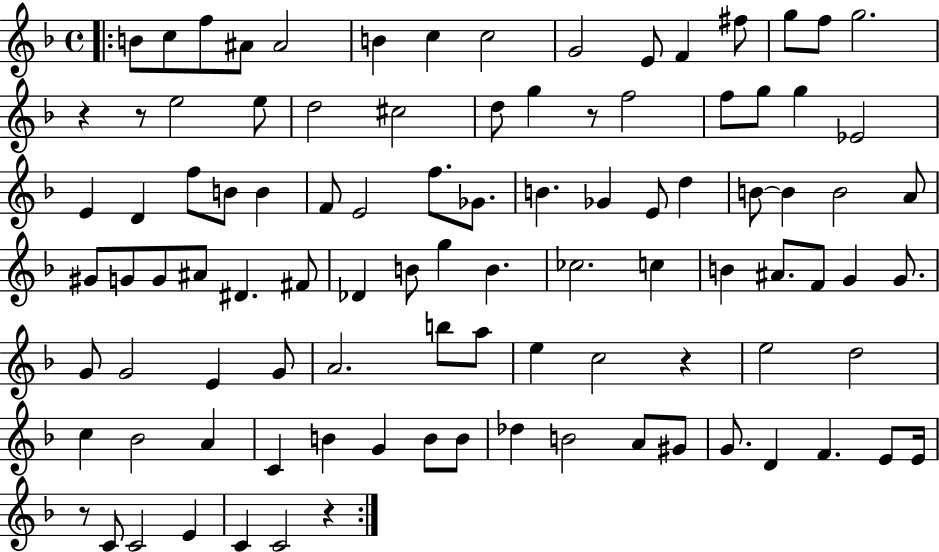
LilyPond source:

{
  \clef treble
  \time 4/4
  \defaultTimeSignature
  \key f \major
  \repeat volta 2 { \bar ".|:" b'8 c''8 f''8 ais'8 ais'2 | b'4 c''4 c''2 | g'2 e'8 f'4 fis''8 | g''8 f''8 g''2. | \break r4 r8 e''2 e''8 | d''2 cis''2 | d''8 g''4 r8 f''2 | f''8 g''8 g''4 ees'2 | \break e'4 d'4 f''8 b'8 b'4 | f'8 e'2 f''8. ges'8. | b'4. ges'4 e'8 d''4 | b'8~ b'4 b'2 a'8 | \break gis'8 g'8 g'8 ais'8 dis'4. fis'8 | des'4 b'8 g''4 b'4. | ces''2. c''4 | b'4 ais'8. f'8 g'4 g'8. | \break g'8 g'2 e'4 g'8 | a'2. b''8 a''8 | e''4 c''2 r4 | e''2 d''2 | \break c''4 bes'2 a'4 | c'4 b'4 g'4 b'8 b'8 | des''4 b'2 a'8 gis'8 | g'8. d'4 f'4. e'8 e'16 | \break r8 c'8 c'2 e'4 | c'4 c'2 r4 | }
}